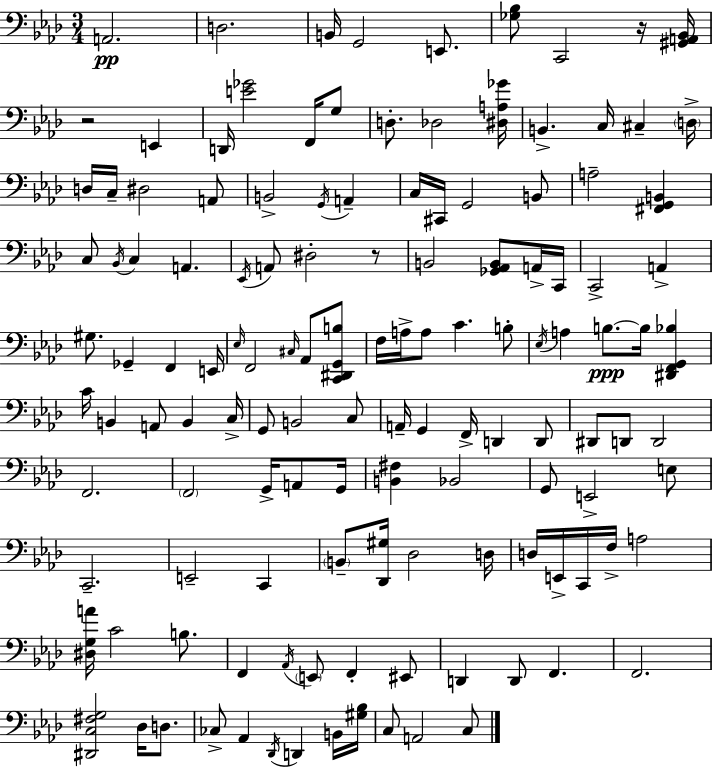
X:1
T:
M:3/4
L:1/8
K:Fm clef=bass
!pp!=A,,6 | =D,6 | =B,,/2 G,,4 =E,,3/2 | [_G,B,] C,,4 z/2 [^G,,=A,,B,,]/2 |
z4 =E,,2 | =D,,/2 [=E_G]4 F,,/2 =G, | .=D,3/2 _D,4 [^D,=A,_G]/2 | !accent!=B,,3 C,/2 !tenuto!^C,2 !accent!=D,/2 |
=D,/2 !tenuto!C,/2 ^D,4 =A,, | !accent!=B,,4 {/G,,/2} !tenuto!=A,,2 | C,/2 ^C,,/2 G,,4 =B,, | !tenuto!=A,4 [^F,,G,,=B,,]2 |
C, {/B,,/2} C,2 =A,,3 | {/E,,/2} =A,, .^D,4 z | =B,,4 [_G,,A,,=B,,] !accent!=A,,/2 C,,/2 | !accent!C,,4 !accent!=A,,2 |
^G,3/2 !tenuto!_G,,2 F,,2 =E,,/2 | {E,/2} F,,4 {^C,/2} A,, [=C,,^D,,G,,=B,] | F,/2 !accent!=A,/2 =A, C3 .=B, | {/E,/2} =A,2 !ppp!=B,3/2- =B,/2 [^D,,F,,G,,_B,]2 |
C/2 =B,,2 =A,, =B,,2 !accent!C,/2 | G,, =B,,4 C, | !tenuto!=A,,/2 G,,2 !accent!F,,/2 =D,,2 =D,, | ^D,, =D,, =D,,4 |
F,,6 | F,,4 !accent!G,,/2 =A,, G,,/2 | [=B,,^F,]2 _B,,4 | G,, !accent!=E,,4 =E, |
!tenuto!C,,6 | !tenuto!=E,,4 C,,2 | !tenuto!=B,, [D,,^G,]/2 D,4 =D,/2 | =D,/2 !accent!=E,,/2 C,,/2 !accent!F,/2 =A,4 |
[^D,G,=A]/2 C4 =B,3/2 | F,,2 {/A,,/2} =E,, .F,,2 ^E,, | =D,,2 =D,, F,,3 | F,,6 |
[^D,,C,^F,G,]4 _D,/2 =D,3/2 | !accent!_C, A,,2 {/D,,/2} =D,,2 =B,,/2 [^G,_B,]/2 | C, =A,,4 C, |]